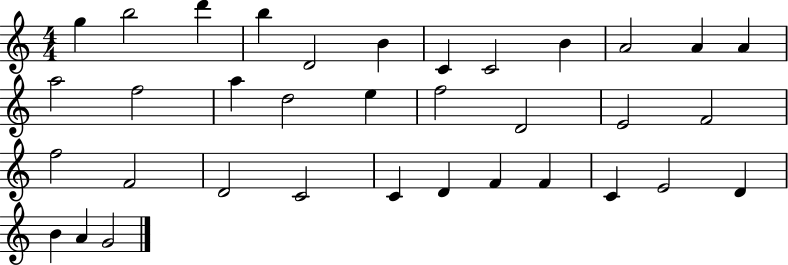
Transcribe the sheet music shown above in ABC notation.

X:1
T:
M:4/4
L:1/8
K:C
g2 b4 d'2 | b2 D4 B2 | C2 C4 B2 | A4 A2 A2 |
a4 f4 | a2 d4 e2 | f4 D4 | E4 F4 |
f4 F4 | D4 C4 | C2 D2 F2 F2 | C2 E4 D2 |
B2 A2 G4 |]